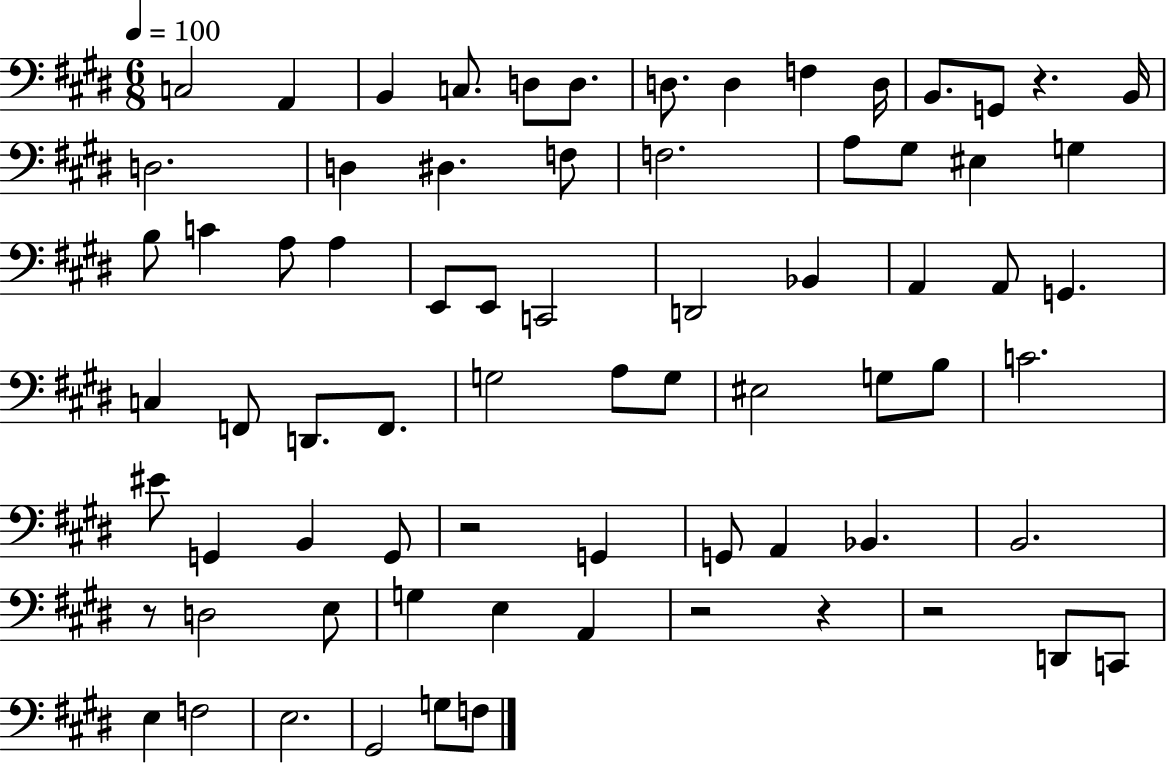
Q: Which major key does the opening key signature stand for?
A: E major